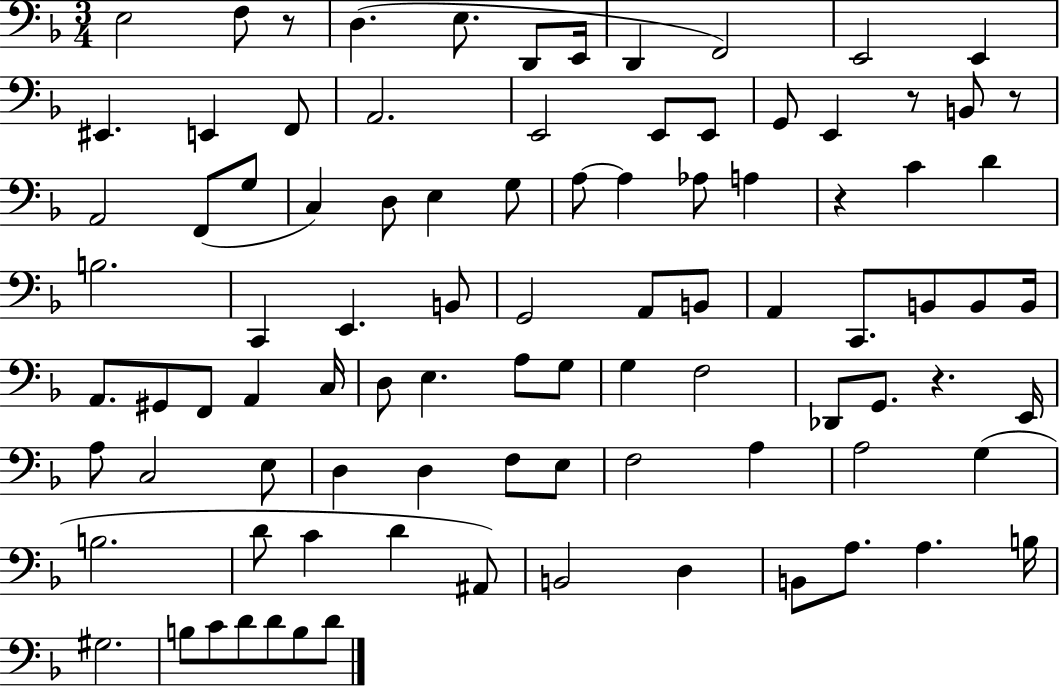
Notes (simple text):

E3/h F3/e R/e D3/q. E3/e. D2/e E2/s D2/q F2/h E2/h E2/q E#2/q. E2/q F2/e A2/h. E2/h E2/e E2/e G2/e E2/q R/e B2/e R/e A2/h F2/e G3/e C3/q D3/e E3/q G3/e A3/e A3/q Ab3/e A3/q R/q C4/q D4/q B3/h. C2/q E2/q. B2/e G2/h A2/e B2/e A2/q C2/e. B2/e B2/e B2/s A2/e. G#2/e F2/e A2/q C3/s D3/e E3/q. A3/e G3/e G3/q F3/h Db2/e G2/e. R/q. E2/s A3/e C3/h E3/e D3/q D3/q F3/e E3/e F3/h A3/q A3/h G3/q B3/h. D4/e C4/q D4/q A#2/e B2/h D3/q B2/e A3/e. A3/q. B3/s G#3/h. B3/e C4/e D4/e D4/e B3/e D4/e